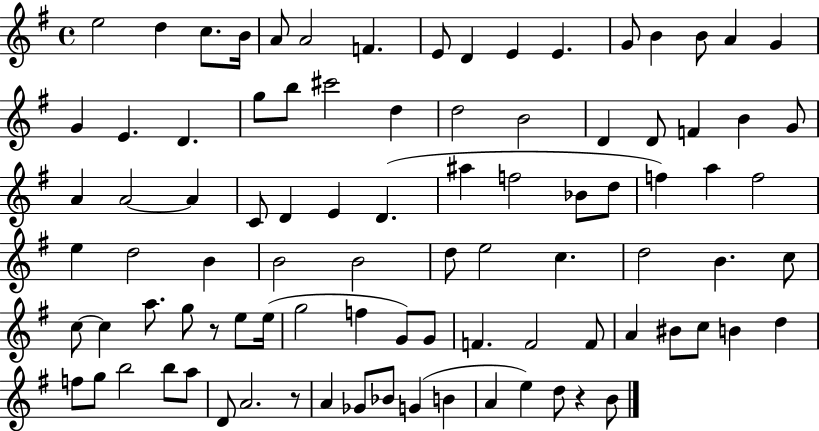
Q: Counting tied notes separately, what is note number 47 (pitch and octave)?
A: B4